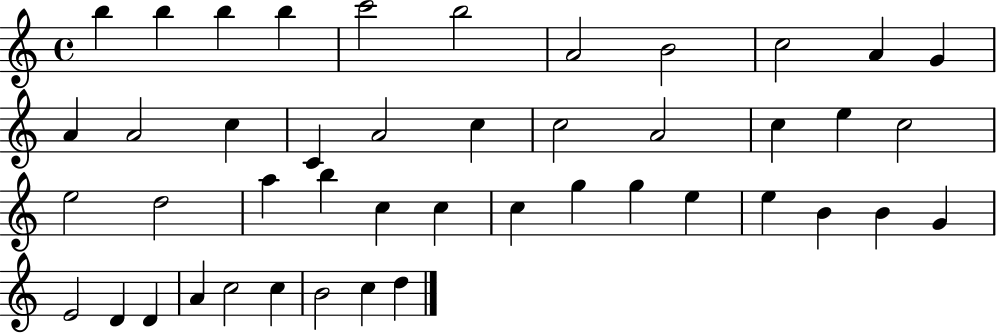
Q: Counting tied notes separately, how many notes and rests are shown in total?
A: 45